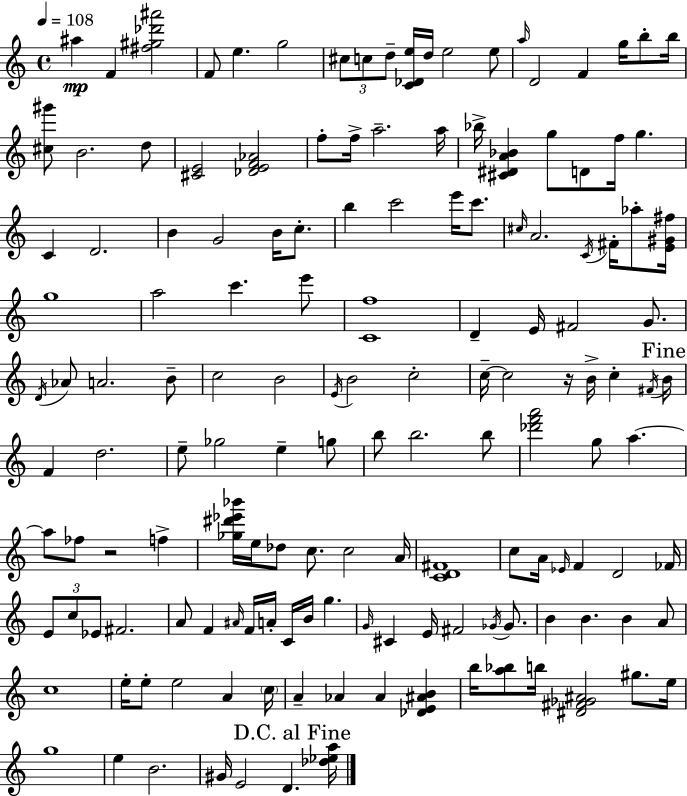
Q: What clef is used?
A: treble